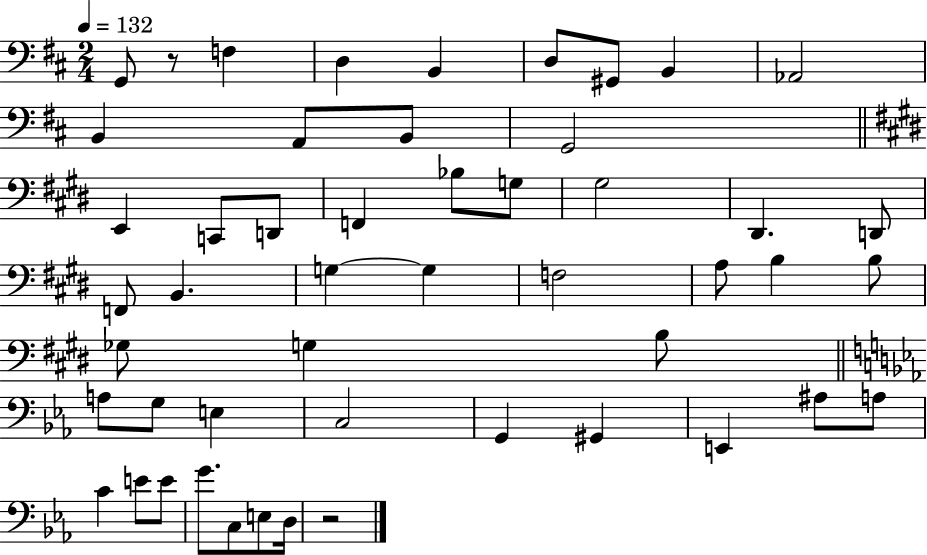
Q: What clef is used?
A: bass